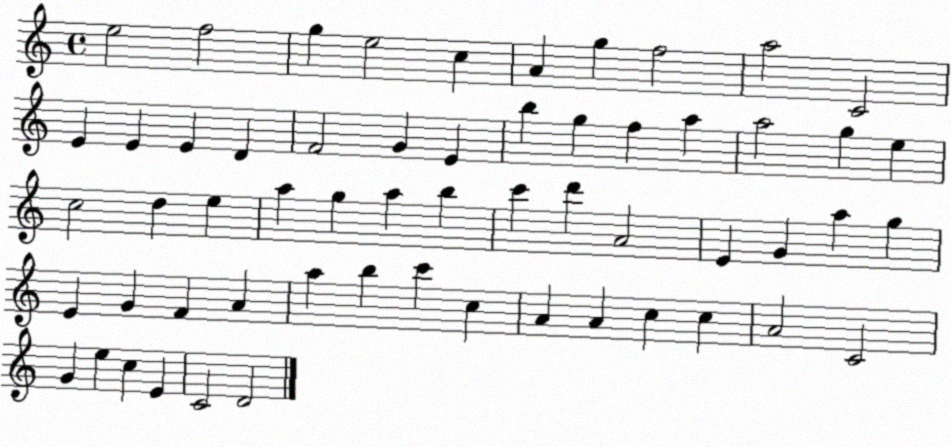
X:1
T:
M:C
L:1/8
K:C
e4 f4 | g2 e4 c2 | A2 g2 f4 | a4 C4 |
E2 E2 E2 D2 | F4 G2 E2 | b2 g2 f2 a2 | a4 g2 e2 |
c4 d2 e2 | a2 g2 a2 b2 | c'2 d'2 A4 | E2 G2 a2 g2 |
E2 G2 F2 A2 | a2 b2 c'2 c2 | A2 A2 c2 c2 | A4 C4 |
G2 e2 c2 E2 | C4 D4 |]